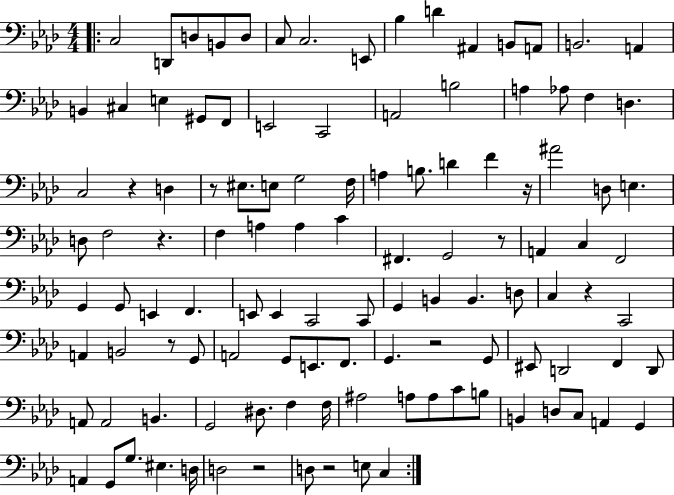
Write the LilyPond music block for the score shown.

{
  \clef bass
  \numericTimeSignature
  \time 4/4
  \key aes \major
  \repeat volta 2 { \bar ".|:" c2 d,8 d8 b,8 d8 | c8 c2. e,8 | bes4 d'4 ais,4 b,8 a,8 | b,2. a,4 | \break b,4 cis4 e4 gis,8 f,8 | e,2 c,2 | a,2 b2 | a4 aes8 f4 d4. | \break c2 r4 d4 | r8 eis8. e8 g2 f16 | a4 b8. d'4 f'4 r16 | ais'2 d8 e4. | \break d8 f2 r4. | f4 a4 a4 c'4 | fis,4. g,2 r8 | a,4 c4 f,2 | \break g,4 g,8 e,4 f,4. | e,8 e,4 c,2 c,8 | g,4 b,4 b,4. d8 | c4 r4 c,2 | \break a,4 b,2 r8 g,8 | a,2 g,8 e,8. f,8. | g,4. r2 g,8 | eis,8 d,2 f,4 d,8 | \break a,8 a,2 b,4. | g,2 dis8. f4 f16 | ais2 a8 a8 c'8 b8 | b,4 d8 c8 a,4 g,4 | \break a,4 g,8 g8. eis4. d16 | d2 r2 | d8 r2 e8 c4 | }
}